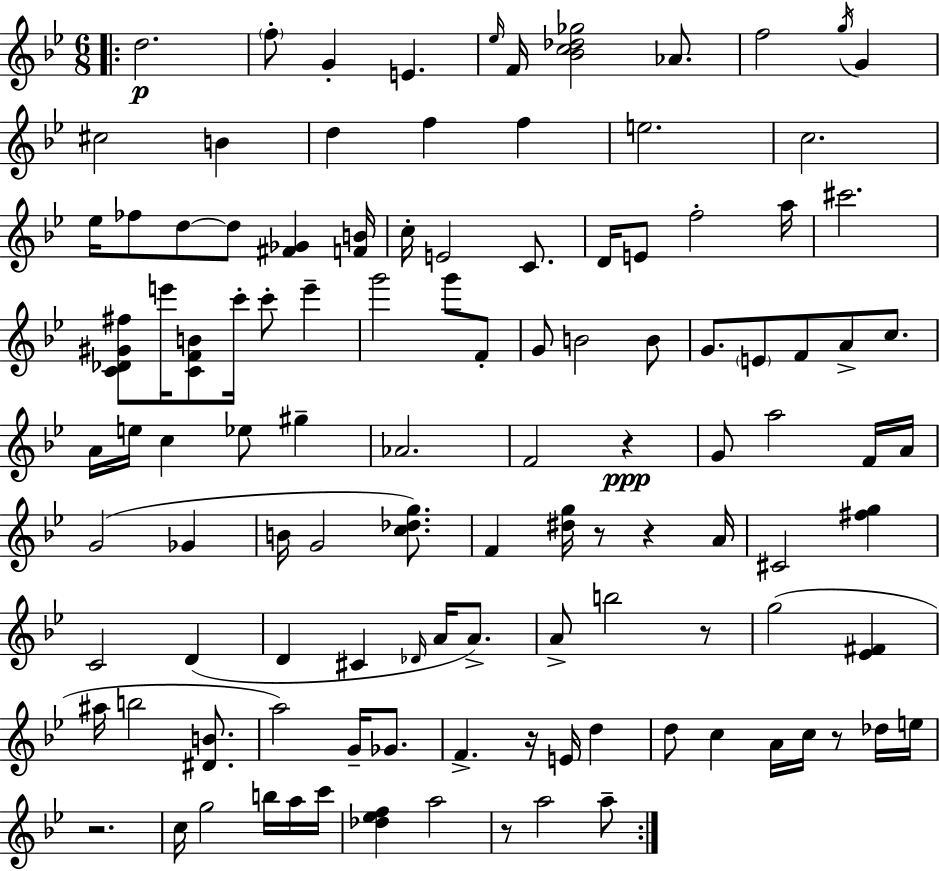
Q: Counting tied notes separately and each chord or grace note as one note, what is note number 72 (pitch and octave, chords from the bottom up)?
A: D4